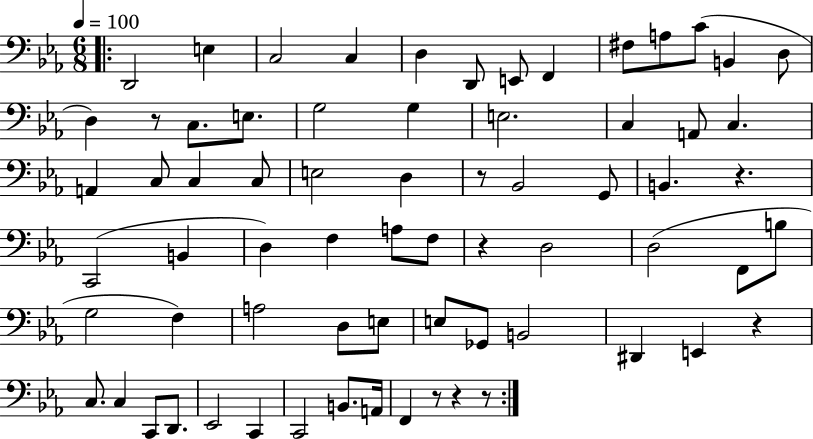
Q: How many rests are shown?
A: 8